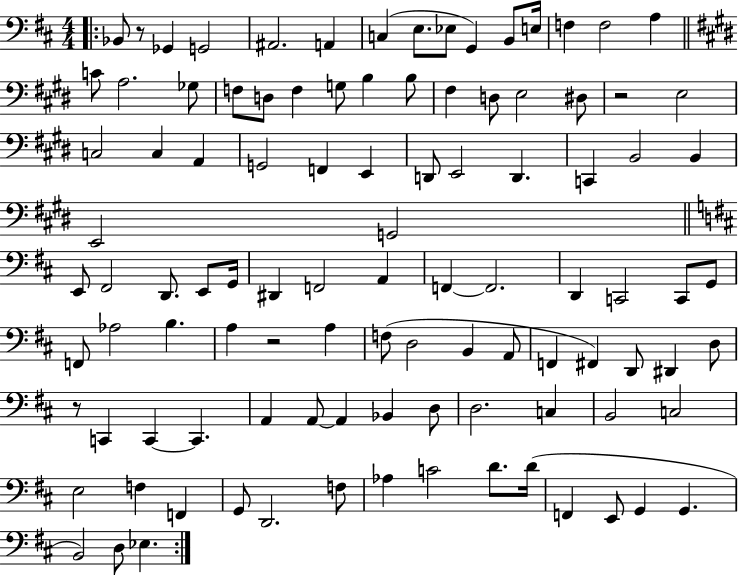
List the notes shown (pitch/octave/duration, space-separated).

Bb2/e R/e Gb2/q G2/h A#2/h. A2/q C3/q E3/e. Eb3/e G2/q B2/e E3/s F3/q F3/h A3/q C4/e A3/h. Gb3/e F3/e D3/e F3/q G3/e B3/q B3/e F#3/q D3/e E3/h D#3/e R/h E3/h C3/h C3/q A2/q G2/h F2/q E2/q D2/e E2/h D2/q. C2/q B2/h B2/q E2/h G2/h E2/e F#2/h D2/e. E2/e G2/s D#2/q F2/h A2/q F2/q F2/h. D2/q C2/h C2/e G2/e F2/e Ab3/h B3/q. A3/q R/h A3/q F3/e D3/h B2/q A2/e F2/q F#2/q D2/e D#2/q D3/e R/e C2/q C2/q C2/q. A2/q A2/e A2/q Bb2/q D3/e D3/h. C3/q B2/h C3/h E3/h F3/q F2/q G2/e D2/h. F3/e Ab3/q C4/h D4/e. D4/s F2/q E2/e G2/q G2/q. B2/h D3/e Eb3/q.